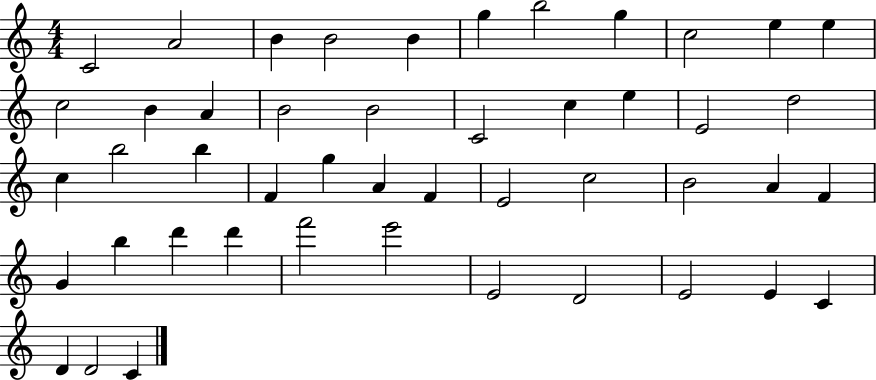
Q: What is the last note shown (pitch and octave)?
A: C4